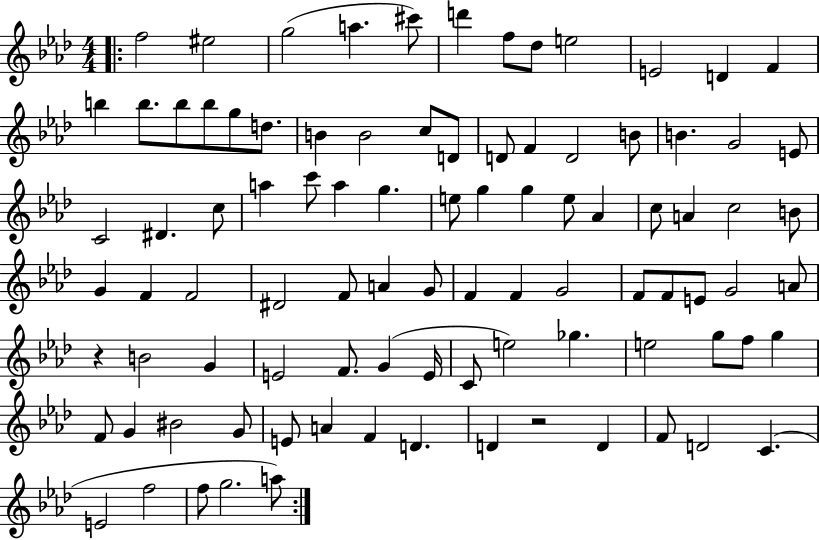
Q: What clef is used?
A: treble